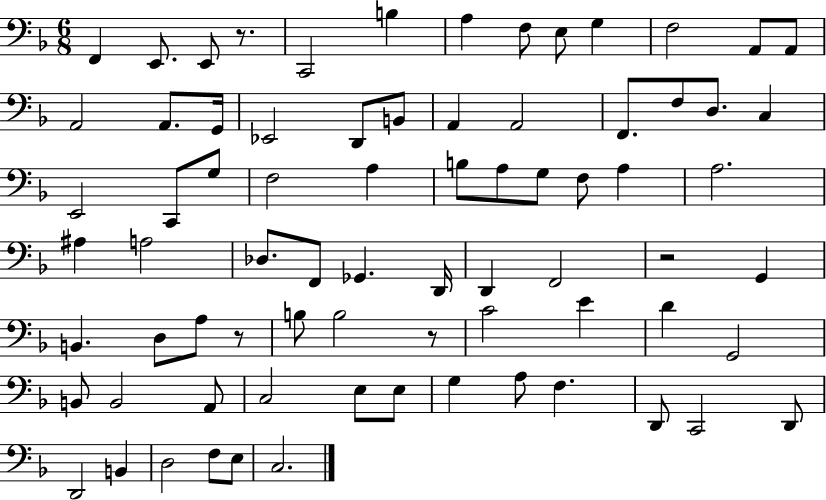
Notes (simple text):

F2/q E2/e. E2/e R/e. C2/h B3/q A3/q F3/e E3/e G3/q F3/h A2/e A2/e A2/h A2/e. G2/s Eb2/h D2/e B2/e A2/q A2/h F2/e. F3/e D3/e. C3/q E2/h C2/e G3/e F3/h A3/q B3/e A3/e G3/e F3/e A3/q A3/h. A#3/q A3/h Db3/e. F2/e Gb2/q. D2/s D2/q F2/h R/h G2/q B2/q. D3/e A3/e R/e B3/e B3/h R/e C4/h E4/q D4/q G2/h B2/e B2/h A2/e C3/h E3/e E3/e G3/q A3/e F3/q. D2/e C2/h D2/e D2/h B2/q D3/h F3/e E3/e C3/h.